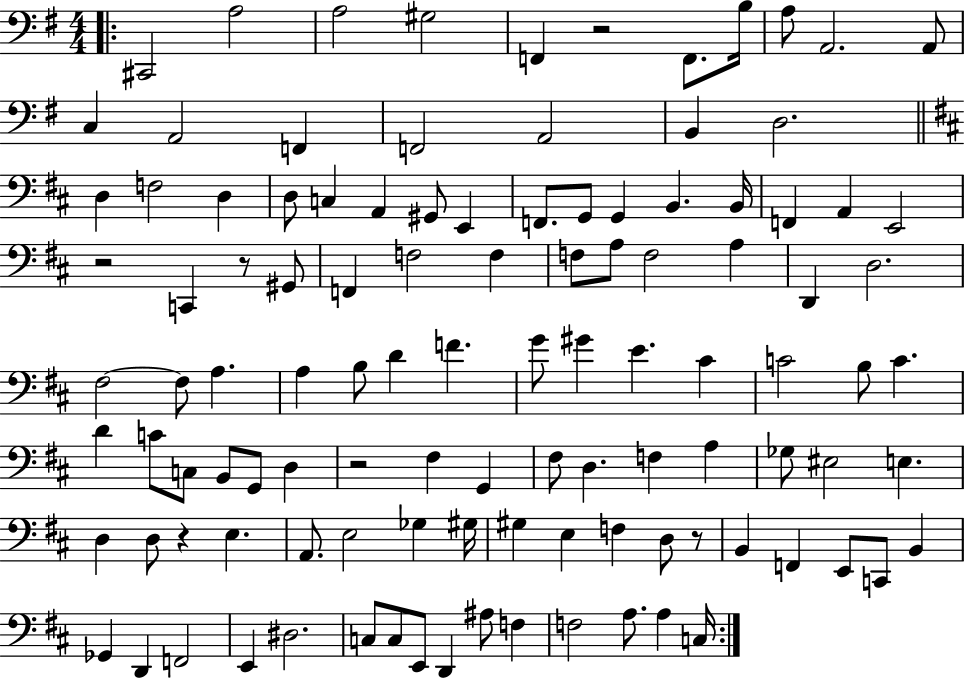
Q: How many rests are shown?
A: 6